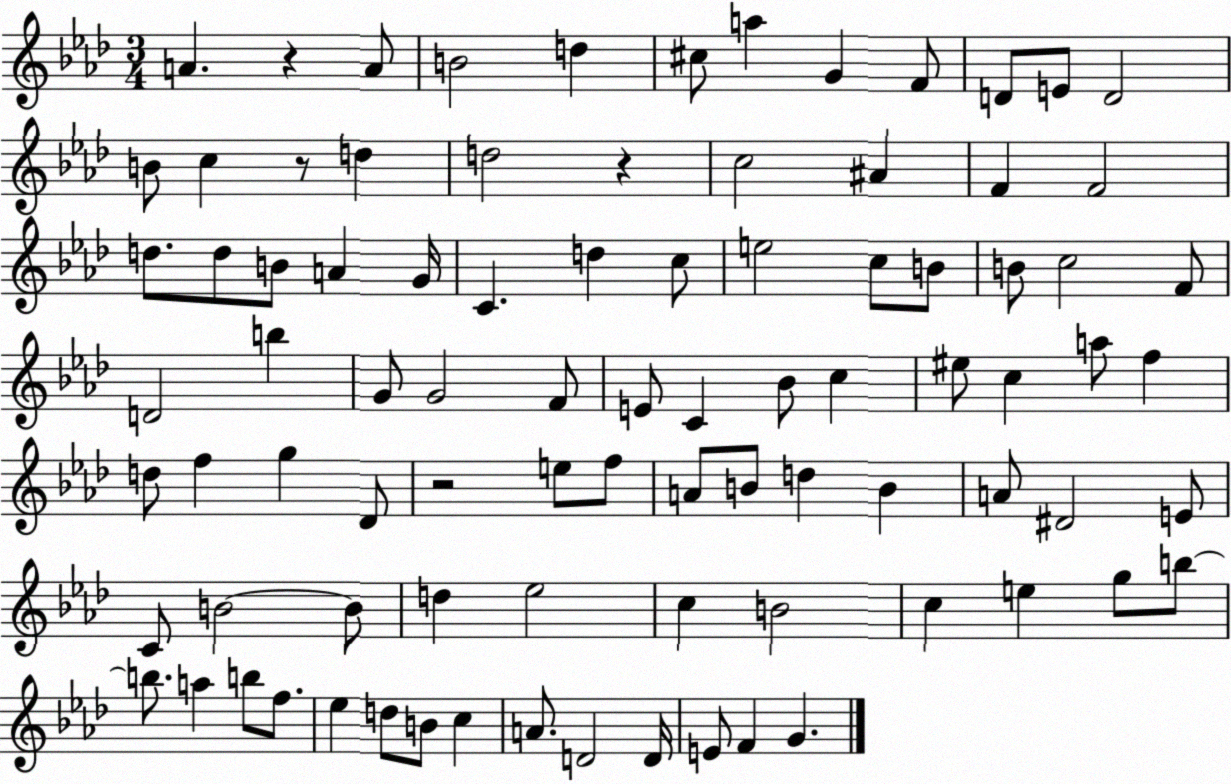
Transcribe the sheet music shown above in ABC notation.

X:1
T:
M:3/4
L:1/8
K:Ab
=A3 z2 =A | =B4 =d2 | ^c =a2 G2 F | =D =E =D4 |
=B c2 z =d2 | =d4 z2 | c4 ^A2 | F2 F4 |
=d3/2 =d =B =A2 G/2 | C3 =d2 c | =e4 c =B | =B c4 F |
=D4 =b2 | G G4 F | =E C2 B c2 | ^e c2 =a f2 |
=d f2 g2 _D | z4 =e f | =A =B =d2 =B2 | =A ^D4 =E |
C =B4- =B | =d2 e4 | c2 =B4 | c2 =e2 g =b- |
=b3/2 =a2 =b f3/2 | e2 =d =B c2 | =A3/2 =D4 =D/2 | =E F2 G3 |]